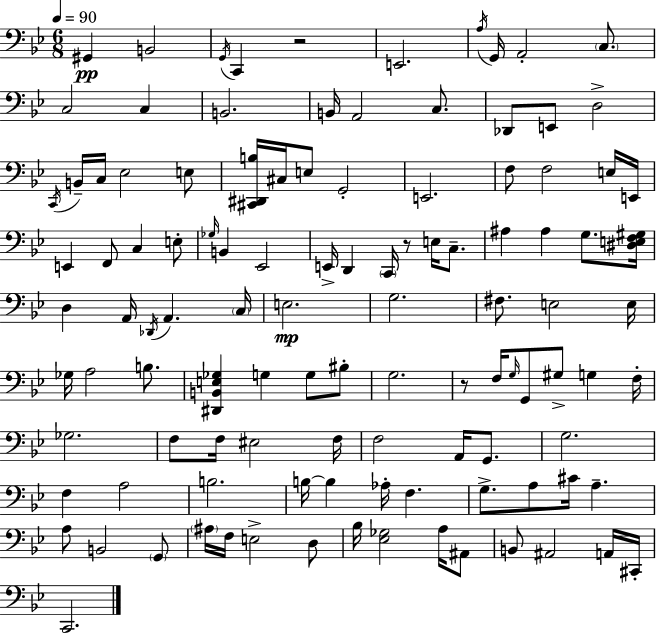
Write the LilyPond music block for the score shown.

{
  \clef bass
  \numericTimeSignature
  \time 6/8
  \key bes \major
  \tempo 4 = 90
  gis,4\pp b,2 | \acciaccatura { g,16 } c,4 r2 | e,2. | \acciaccatura { a16 } g,16 a,2-. \parenthesize c8. | \break c2 c4 | b,2. | b,16 a,2 c8. | des,8 e,8 d2-> | \break \acciaccatura { c,16 } b,16-- c16 ees2 e8 | <cis, dis, b>16 cis16 e8 g,2-. | e,2. | f8 f2 e16 e,16 | \break e,4 f,8 c4 e8-. | \grace { ges16 } b,4 ees,2 | e,16-> d,4 \parenthesize c,16 r8 e16 c8.-- | ais4 ais4 g8. <dis e f gis>16 | \break d4 a,16 \acciaccatura { des,16 } a,4. \parenthesize c16 | e2.\mp | g2. | fis8. e2 e16 | \break ges16 a2 b8. | <dis, b, e ges>4 g4 g8 bis8-. | g2. | r8 f16 \grace { g16 } g,8 gis8-> g4 f16-. | \break ges2. | f8 f16 eis2 f16 | f2 a,16 g,8. | g2. | \break f4 a2 | b2. | b16~ b4 aes16-. f4. | g8.-> a8 cis'16 a4.-- | \break a8 b,2 \parenthesize g,8 | \parenthesize ais16 f16 e2-> d8 | bes16 <ees ges>2 a16 ais,8 | b,8 ais,2 a,16 cis,16-. | \break c,2. | \bar "|."
}